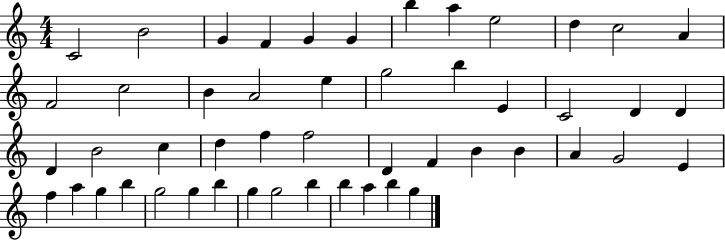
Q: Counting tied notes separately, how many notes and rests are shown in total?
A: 50